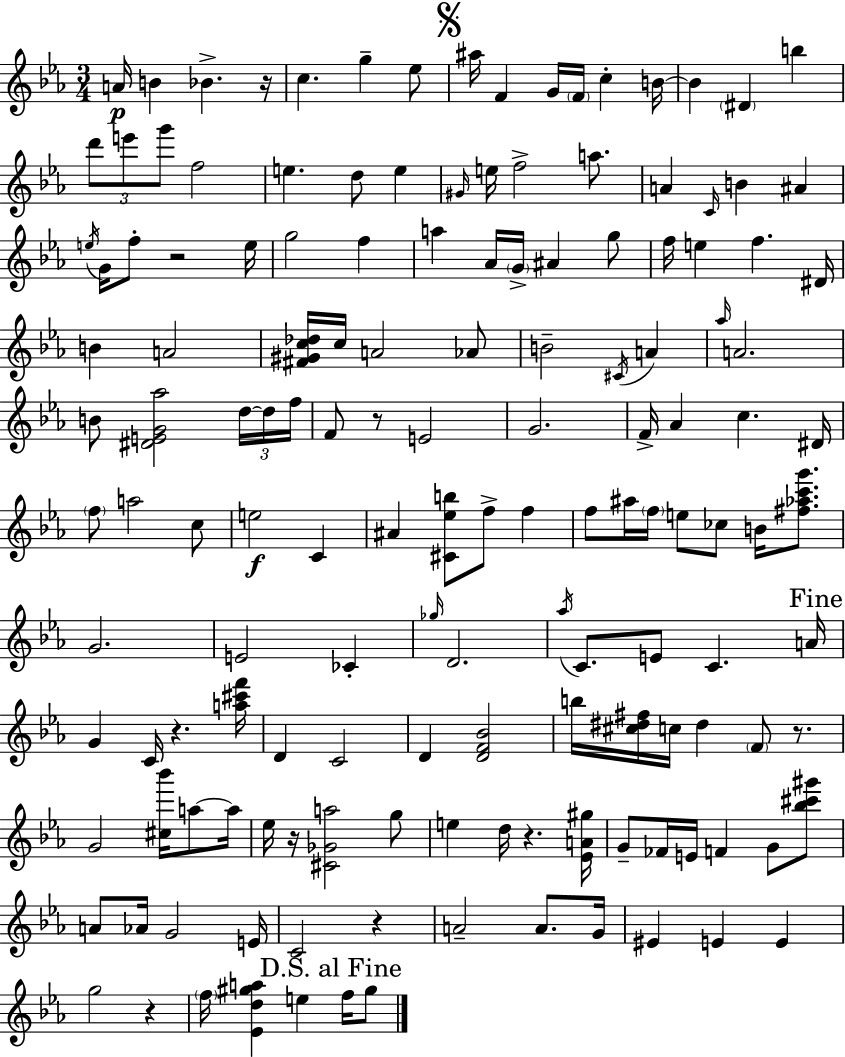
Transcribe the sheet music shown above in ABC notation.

X:1
T:
M:3/4
L:1/8
K:Eb
!p!=A/2 =B2 !accent!_B3 z/2 | c3 !tenuto!g2 e !segno!| ^a/2 F2 G/2 F/2 .c2 =B/2- | =B2 ^D2 =b2 |
(3d' =e' g' f4 | =e3 d =e2 | {^G/2} =e/2 !accent!f4 =a3/2 | =A2 {C/2} =B2 ^A2 |
{/=e/2} G/2 .f z4 =e/2 | g4 f2 | =a2 _A/2 !accent!G/2 ^A2 g | f/2 =e2 f3 ^D/2 |
=B2 =A4 | [^F^Gc_d]/2 c/2 =A4 _A | !tenuto!=B4 {/^C/2} =A2 | {a/2} =A6 |
=B [^D=EGa]4 (3=d/2- =d/2 f/2 | F z =E4 | G6 | !accent!F/2 A2 c3 ^D/2 |
f =a4 c | !f!=e4 C2 | ^A2 [^Ce=b] !accent!f f2 | f ^a/2 f/2 =e _c =B/2 [^f_a=c'g']3/2 |
G6 | =E4 ._C2 | {_g/2} D6 | {/a/2} C3/2 =E C3 =A/2 "^Fine"|
G2 C/2 z3 [=a^c'f']/2 | D2 C4 | D2 [DFB]4 | =b/2 [^c^d^f]/2 =c/2 ^d2 =F z3/2 |
G4 [^cb']/2 =a- =a/2 | e/2 z/2 [^C_G=a]4 =g | =e2 d/2 z3 [_E=A^g]/2 | !tenuto!G _F/2 =E/2 =F2 G [b^c'^g'] |
=A _A/2 G4 =E/2 | C4 z2 | !tenuto!=A4 =A3/2 G/2 | ^E2 =E2 =E2 |
g4 z2 | f/2 [Ed^g=a]2 =e2 f/2 ^g "^D.S. al Fine"|]